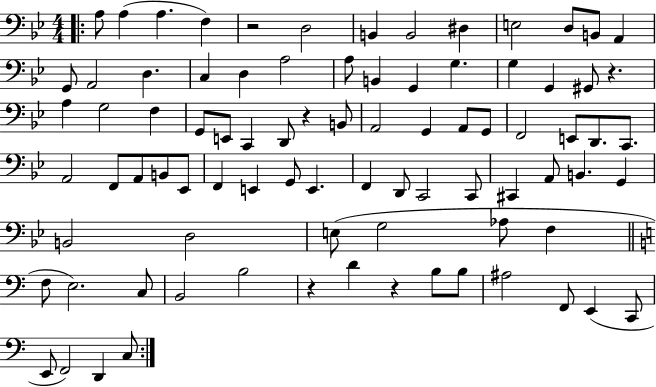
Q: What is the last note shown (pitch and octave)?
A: C3